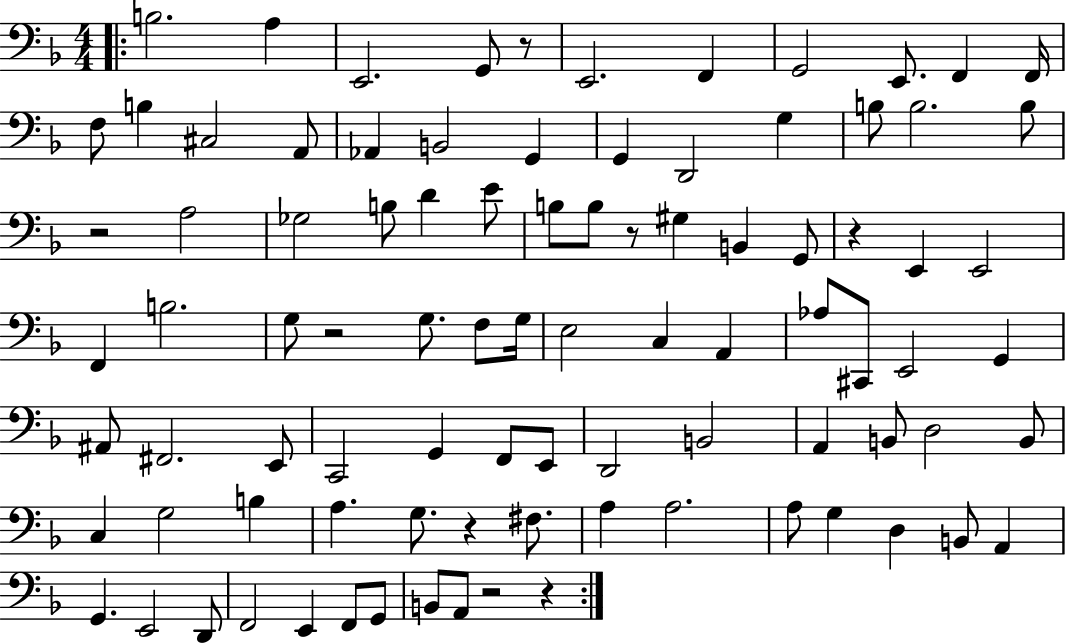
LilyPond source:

{
  \clef bass
  \numericTimeSignature
  \time 4/4
  \key f \major
  \repeat volta 2 { \bar ".|:" b2. a4 | e,2. g,8 r8 | e,2. f,4 | g,2 e,8. f,4 f,16 | \break f8 b4 cis2 a,8 | aes,4 b,2 g,4 | g,4 d,2 g4 | b8 b2. b8 | \break r2 a2 | ges2 b8 d'4 e'8 | b8 b8 r8 gis4 b,4 g,8 | r4 e,4 e,2 | \break f,4 b2. | g8 r2 g8. f8 g16 | e2 c4 a,4 | aes8 cis,8 e,2 g,4 | \break ais,8 fis,2. e,8 | c,2 g,4 f,8 e,8 | d,2 b,2 | a,4 b,8 d2 b,8 | \break c4 g2 b4 | a4. g8. r4 fis8. | a4 a2. | a8 g4 d4 b,8 a,4 | \break g,4. e,2 d,8 | f,2 e,4 f,8 g,8 | b,8 a,8 r2 r4 | }
}